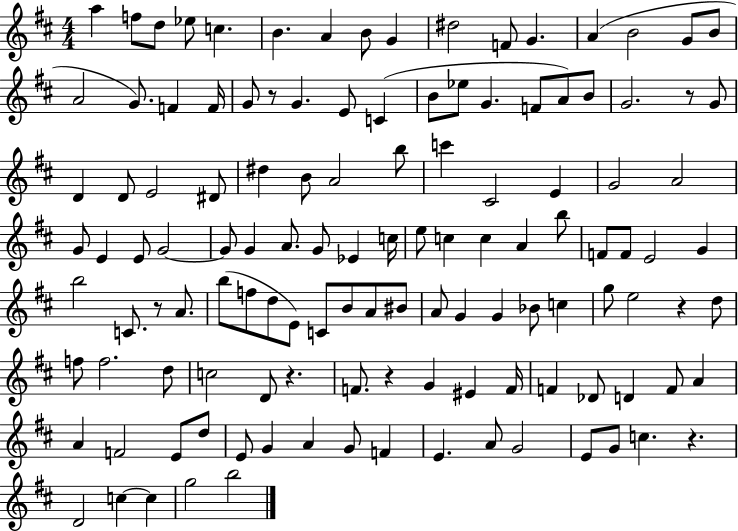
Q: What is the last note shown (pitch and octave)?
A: B5